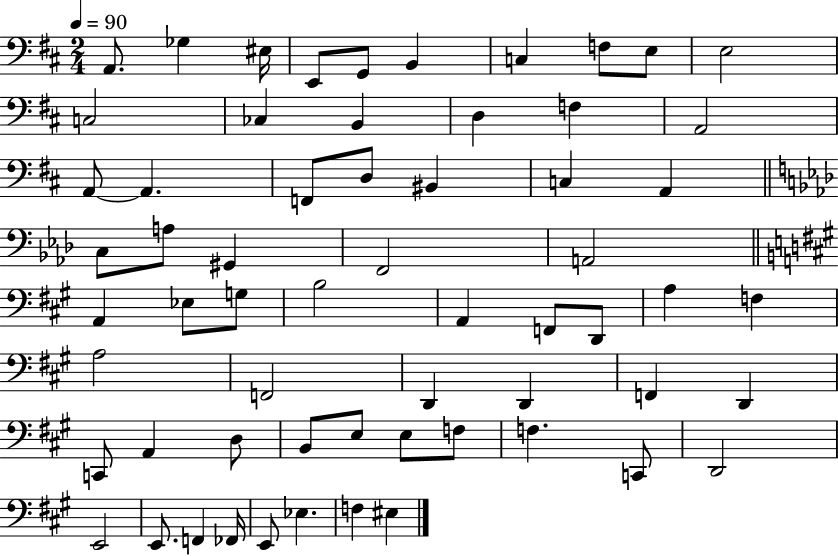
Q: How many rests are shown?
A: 0